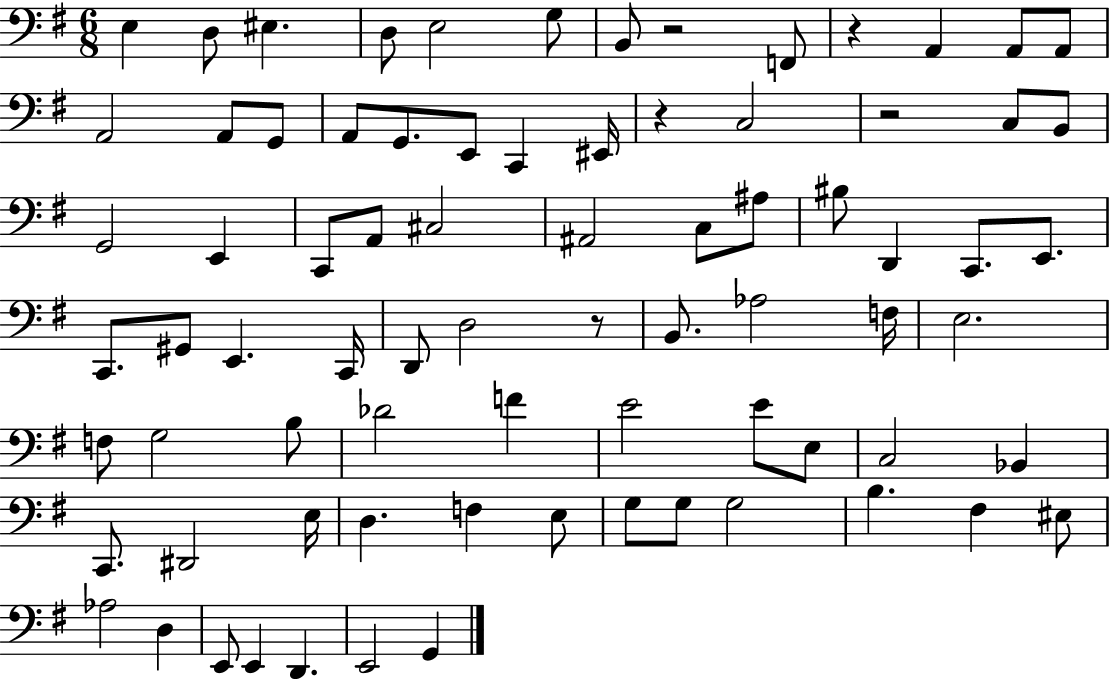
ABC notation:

X:1
T:
M:6/8
L:1/8
K:G clef=bass
E,2 D, ^E,3 | D, E,4 G, | B,, z4 =F,, | z2 A,,2 A,, A,, |
A,,4 A,, G,, | A,, G,,3/2 E,, C,,2 ^E,,/2 | z2 C,4 | z4 C, B,, |
G,,4 E,,2 | C,, A,, ^C,4 | ^A,,4 C, ^A, | ^B, D,,2 C,,3/2 E,,3/2 |
C,,3/2 ^G,, E,,3 C,,/2 | D,, D,4 z | B,,3/2 _A,4 =F,/2 | E,6 |
=F, G,4 B, | _D4 =F2 | E4 E E, | C,4 _B,,2 |
C,,3/2 ^D,,4 E,/2 | D,3 =F,2 E, | G, G, G,4 | B,3 F,2 ^E, |
_A,4 D,2 | E,, E,,2 D,,3 | E,,4 G,,2 |]